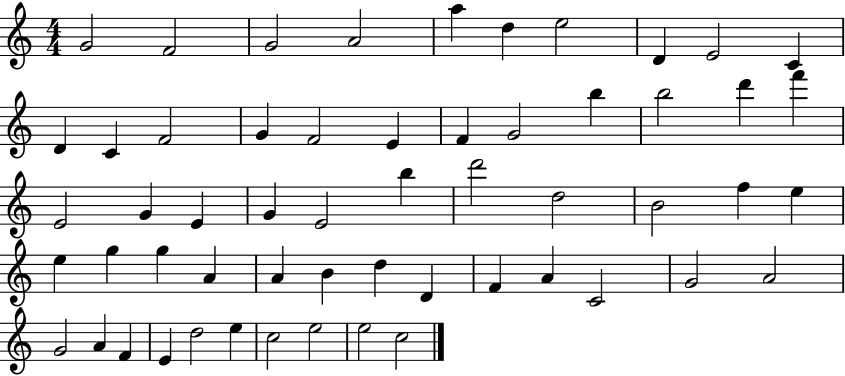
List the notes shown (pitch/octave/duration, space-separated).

G4/h F4/h G4/h A4/h A5/q D5/q E5/h D4/q E4/h C4/q D4/q C4/q F4/h G4/q F4/h E4/q F4/q G4/h B5/q B5/h D6/q F6/q E4/h G4/q E4/q G4/q E4/h B5/q D6/h D5/h B4/h F5/q E5/q E5/q G5/q G5/q A4/q A4/q B4/q D5/q D4/q F4/q A4/q C4/h G4/h A4/h G4/h A4/q F4/q E4/q D5/h E5/q C5/h E5/h E5/h C5/h